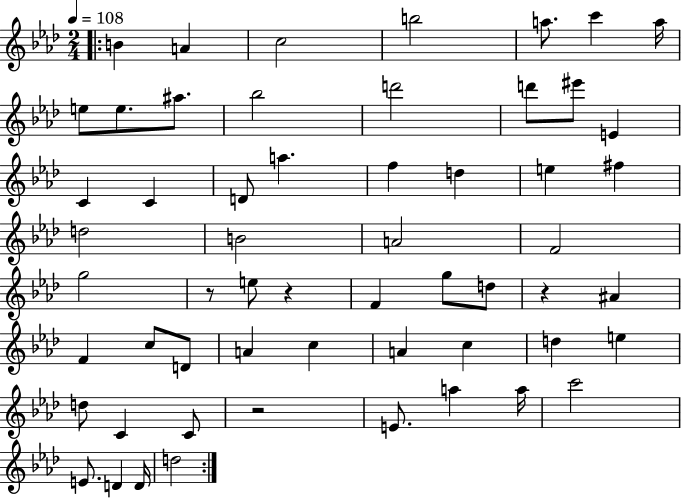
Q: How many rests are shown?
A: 4